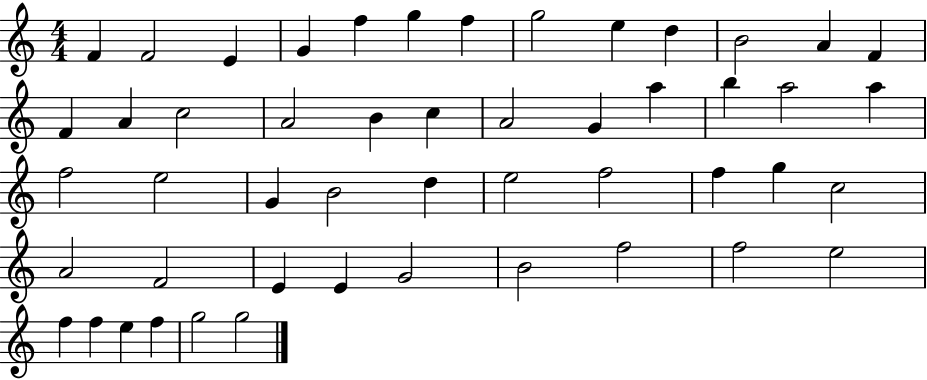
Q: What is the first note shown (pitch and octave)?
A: F4